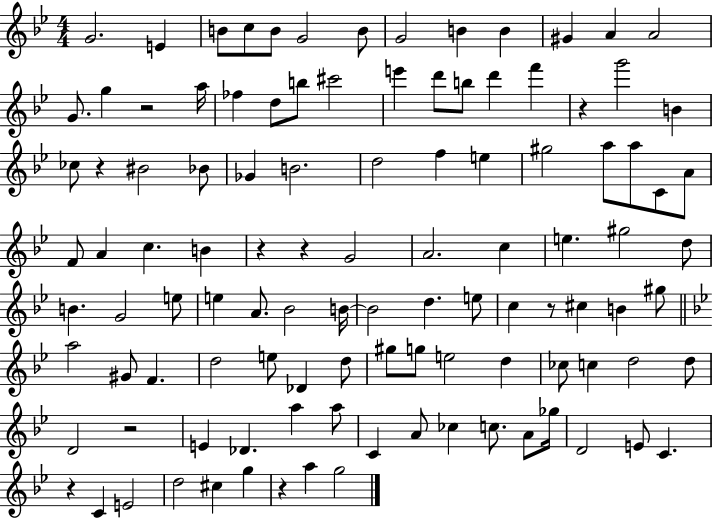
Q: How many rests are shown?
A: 9